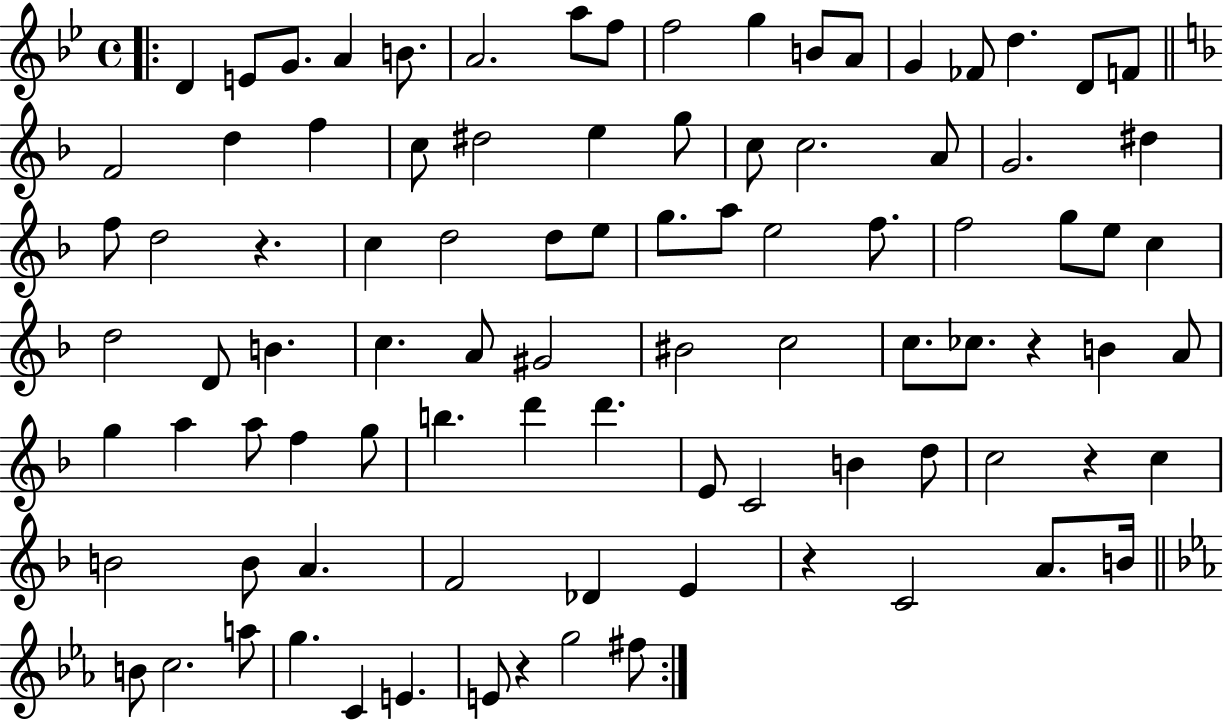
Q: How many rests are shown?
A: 5